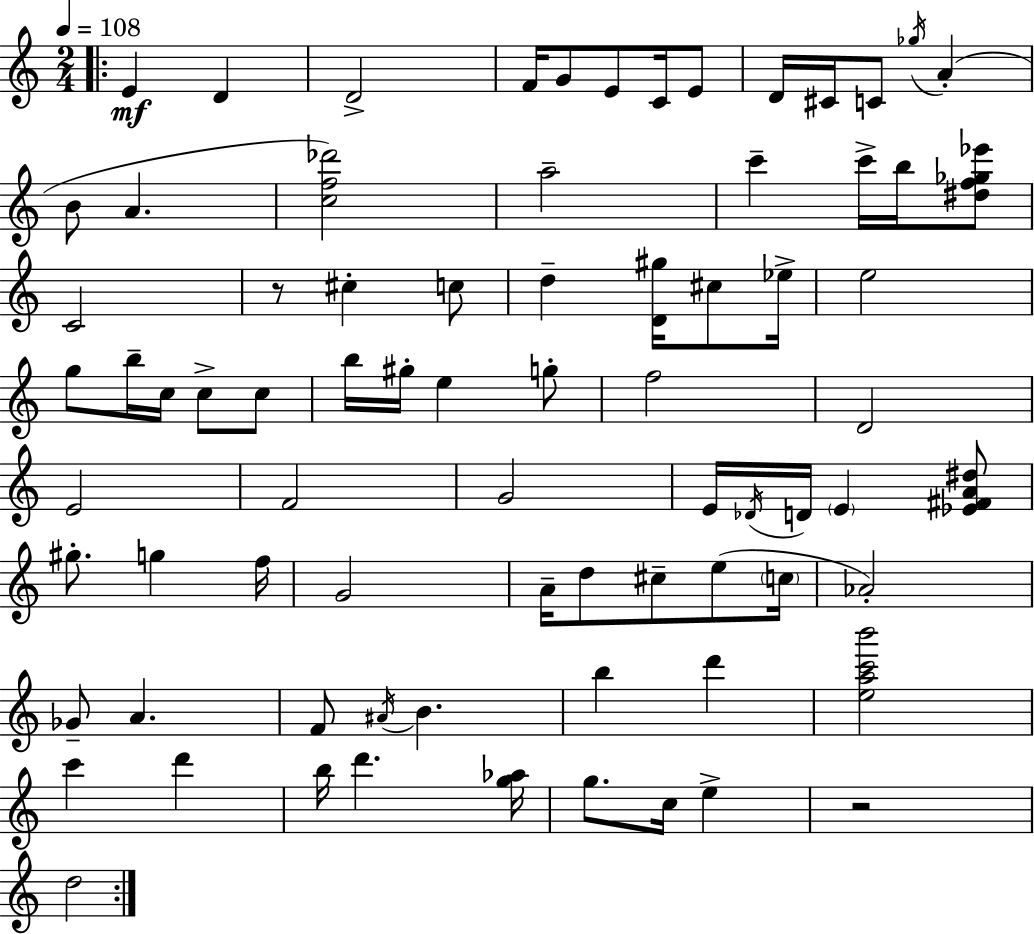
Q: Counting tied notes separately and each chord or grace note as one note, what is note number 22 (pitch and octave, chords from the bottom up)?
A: C4